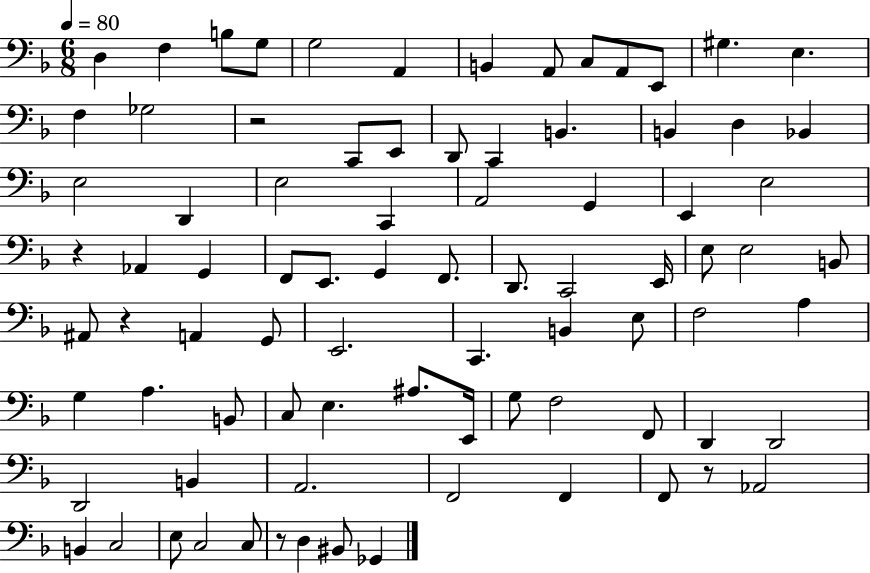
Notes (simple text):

D3/q F3/q B3/e G3/e G3/h A2/q B2/q A2/e C3/e A2/e E2/e G#3/q. E3/q. F3/q Gb3/h R/h C2/e E2/e D2/e C2/q B2/q. B2/q D3/q Bb2/q E3/h D2/q E3/h C2/q A2/h G2/q E2/q E3/h R/q Ab2/q G2/q F2/e E2/e. G2/q F2/e. D2/e. C2/h E2/s E3/e E3/h B2/e A#2/e R/q A2/q G2/e E2/h. C2/q. B2/q E3/e F3/h A3/q G3/q A3/q. B2/e C3/e E3/q. A#3/e. E2/s G3/e F3/h F2/e D2/q D2/h D2/h B2/q A2/h. F2/h F2/q F2/e R/e Ab2/h B2/q C3/h E3/e C3/h C3/e R/e D3/q B#2/e Gb2/q